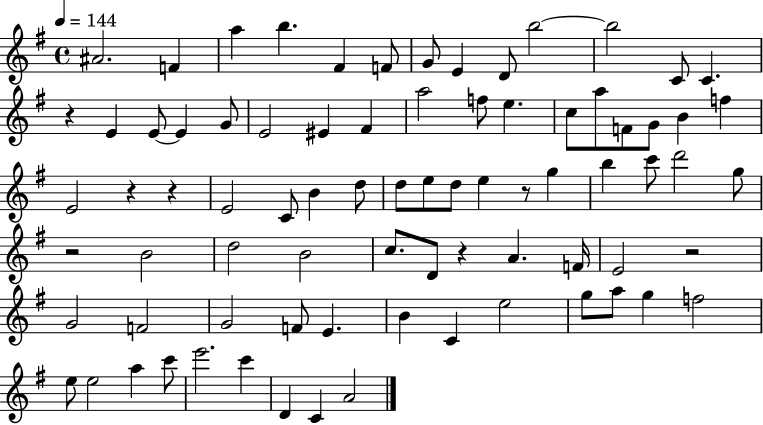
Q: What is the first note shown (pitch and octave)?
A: A#4